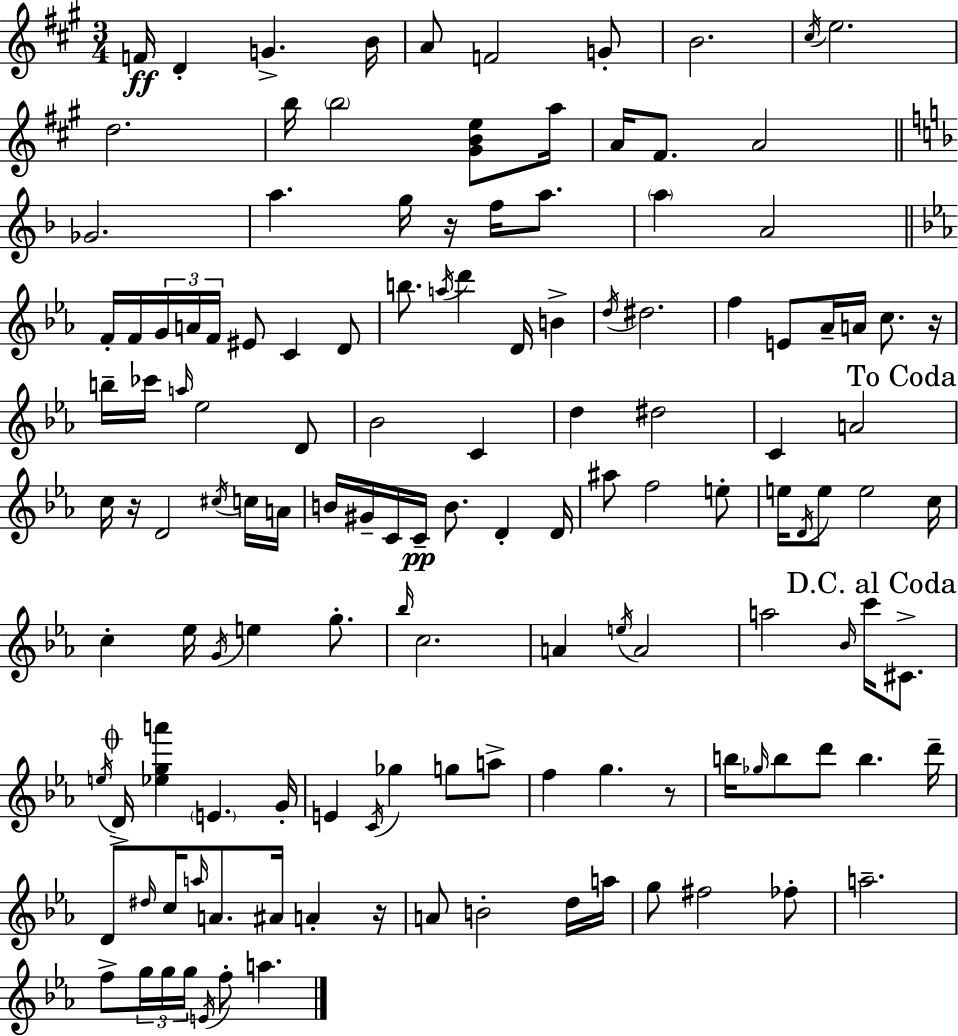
F4/s D4/q G4/q. B4/s A4/e F4/h G4/e B4/h. {C#5/s} E5/h. D5/h. B5/s B5/h [G#4,B4,E5]/e A5/s A4/s F#4/e. A4/h Gb4/h. A5/q. G5/s R/s F5/s A5/e. A5/q A4/h F4/s F4/s 3(G4/s A4/s F4/s) E#4/e C4/q D4/e B5/e. {A5/s} D6/q D4/s B4/q {D5/s} D#5/h. F5/q E4/e Ab4/s A4/s C5/e. R/s B5/s Cb6/s {A5/s} Eb5/h D4/e Bb4/h C4/q D5/q D#5/h C4/q A4/h C5/s R/s D4/h {C#5/s} C5/s A4/s B4/s G#4/s C4/s C4/s B4/e. D4/q D4/s A#5/e F5/h E5/e E5/s {D4/s} E5/e E5/h C5/s C5/q Eb5/s {G4/s} E5/q G5/e. {Bb5/s} C5/h. A4/q {E5/s} A4/h A5/h {Bb4/s} C6/s C#4/e. {E5/s} D4/s [Eb5,G5,A6]/q E4/q. G4/s E4/q {C4/s} Gb5/q G5/e A5/e F5/q G5/q. R/e B5/s {Gb5/s} B5/e D6/e B5/q. D6/s D4/e {D#5/s} C5/s {A5/s} A4/e. A#4/s A4/q R/s A4/e B4/h D5/s A5/s G5/e F#5/h Fb5/e A5/h. F5/e 3(G5/s G5/s G5/s) {E4/s} F5/e A5/q.